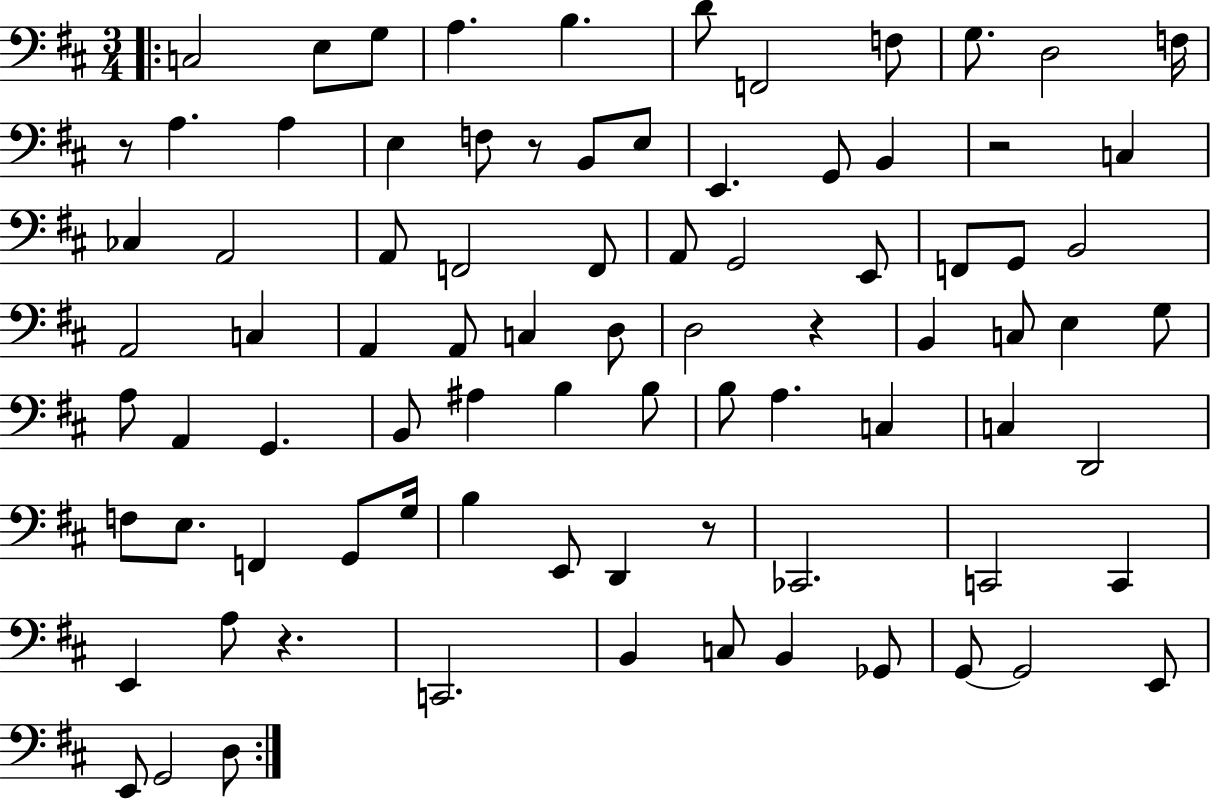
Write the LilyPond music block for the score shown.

{
  \clef bass
  \numericTimeSignature
  \time 3/4
  \key d \major
  \repeat volta 2 { \bar ".|:" c2 e8 g8 | a4. b4. | d'8 f,2 f8 | g8. d2 f16 | \break r8 a4. a4 | e4 f8 r8 b,8 e8 | e,4. g,8 b,4 | r2 c4 | \break ces4 a,2 | a,8 f,2 f,8 | a,8 g,2 e,8 | f,8 g,8 b,2 | \break a,2 c4 | a,4 a,8 c4 d8 | d2 r4 | b,4 c8 e4 g8 | \break a8 a,4 g,4. | b,8 ais4 b4 b8 | b8 a4. c4 | c4 d,2 | \break f8 e8. f,4 g,8 g16 | b4 e,8 d,4 r8 | ces,2. | c,2 c,4 | \break e,4 a8 r4. | c,2. | b,4 c8 b,4 ges,8 | g,8~ g,2 e,8 | \break e,8 g,2 d8 | }
}